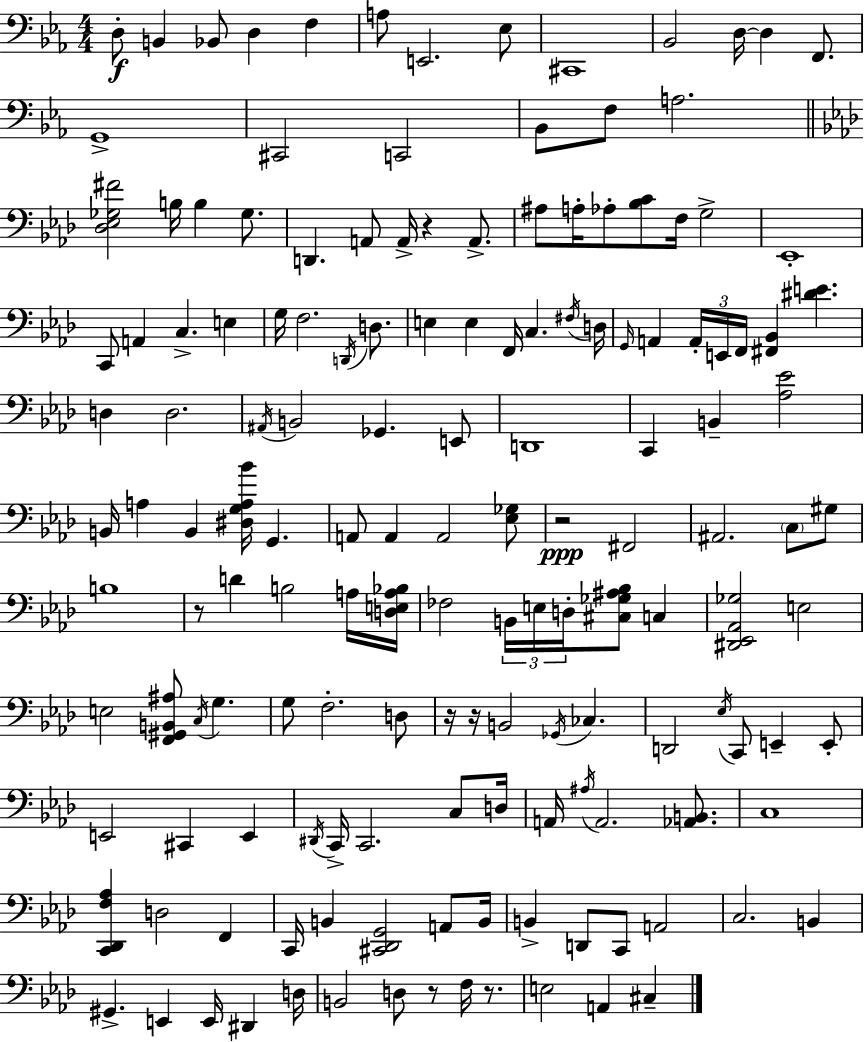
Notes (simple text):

D3/e B2/q Bb2/e D3/q F3/q A3/e E2/h. Eb3/e C#2/w Bb2/h D3/s D3/q F2/e. G2/w C#2/h C2/h Bb2/e F3/e A3/h. [Db3,Eb3,Gb3,F#4]/h B3/s B3/q Gb3/e. D2/q. A2/e A2/s R/q A2/e. A#3/e A3/s Ab3/e [Bb3,C4]/e F3/s G3/h Eb2/w C2/e A2/q C3/q. E3/q G3/s F3/h. {D2/s} D3/e. E3/q E3/q F2/s C3/q. {F#3/s} D3/s {G2/s} A2/q 3(A2/s E2/s F2/s) [F#2,Bb2]/q [D#4,E4]/q. D3/q D3/h. {A#2/s} B2/h Gb2/q. E2/e D2/w C2/q B2/q [Ab3,Eb4]/h B2/s A3/q B2/q [D#3,G3,A3,Bb4]/s G2/q. A2/e A2/q A2/h [Eb3,Gb3]/e R/h F#2/h A#2/h. C3/e G#3/e B3/w R/e D4/q B3/h A3/s [D3,E3,A3,Bb3]/s Fb3/h 3(B2/s E3/s D3/s) [C#3,Gb3,A#3,Bb3]/e C3/q [D#2,Eb2,Ab2,Gb3]/h E3/h E3/h [F2,G#2,B2,A#3]/e {C3/s} G3/q. G3/e F3/h. D3/e R/s R/s B2/h {Gb2/s} Cb3/q. D2/h {Eb3/s} C2/e E2/q E2/e E2/h C#2/q E2/q {D#2/s} C2/s C2/h. C3/e D3/s A2/s {A#3/s} A2/h. [Ab2,B2]/e. C3/w [C2,Db2,F3,Ab3]/q D3/h F2/q C2/s B2/q [C#2,Db2,G2]/h A2/e B2/s B2/q D2/e C2/e A2/h C3/h. B2/q G#2/q. E2/q E2/s D#2/q D3/s B2/h D3/e R/e F3/s R/e. E3/h A2/q C#3/q